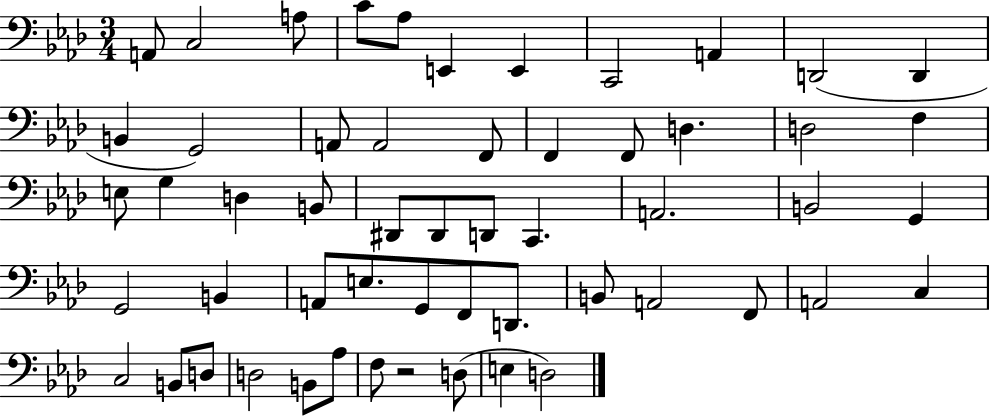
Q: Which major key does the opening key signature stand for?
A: Ab major